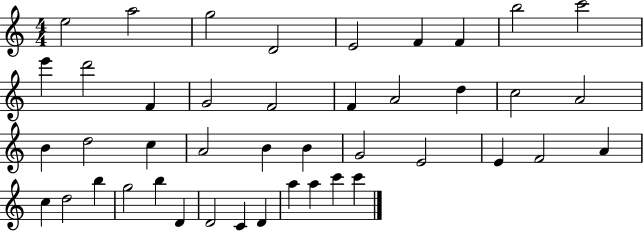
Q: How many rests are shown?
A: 0